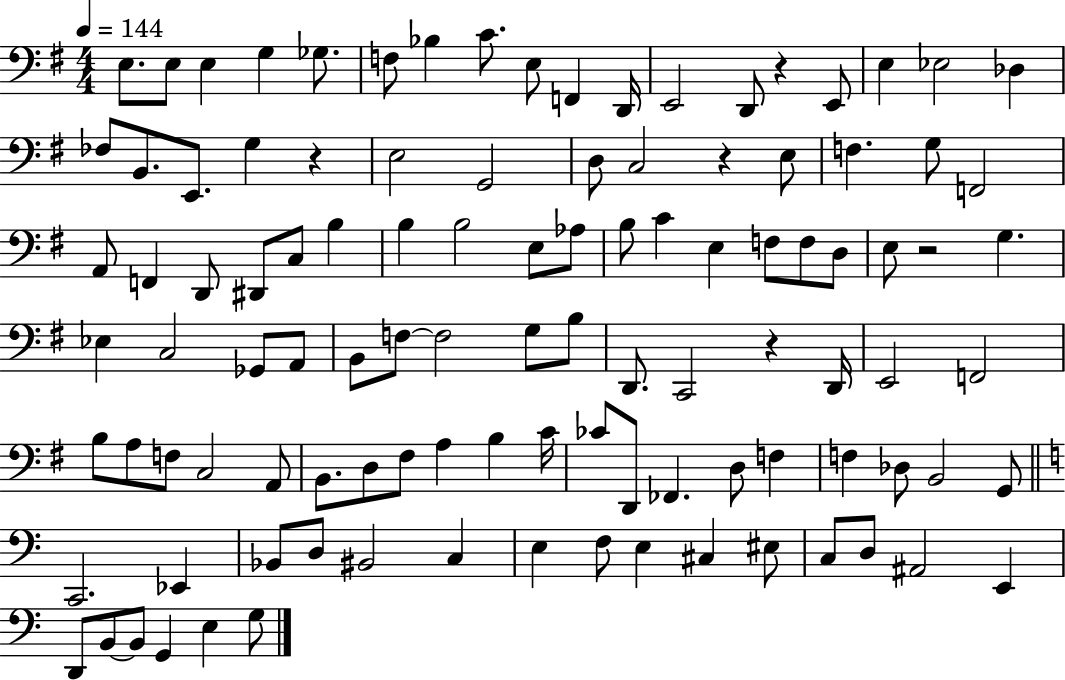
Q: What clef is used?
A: bass